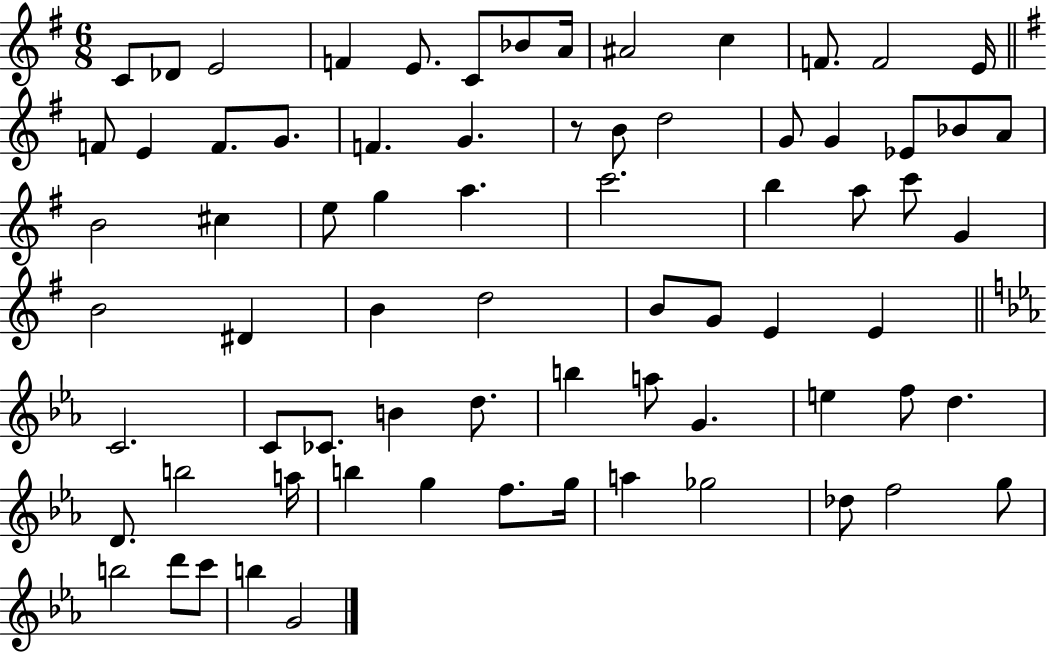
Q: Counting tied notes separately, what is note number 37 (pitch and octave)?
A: B4